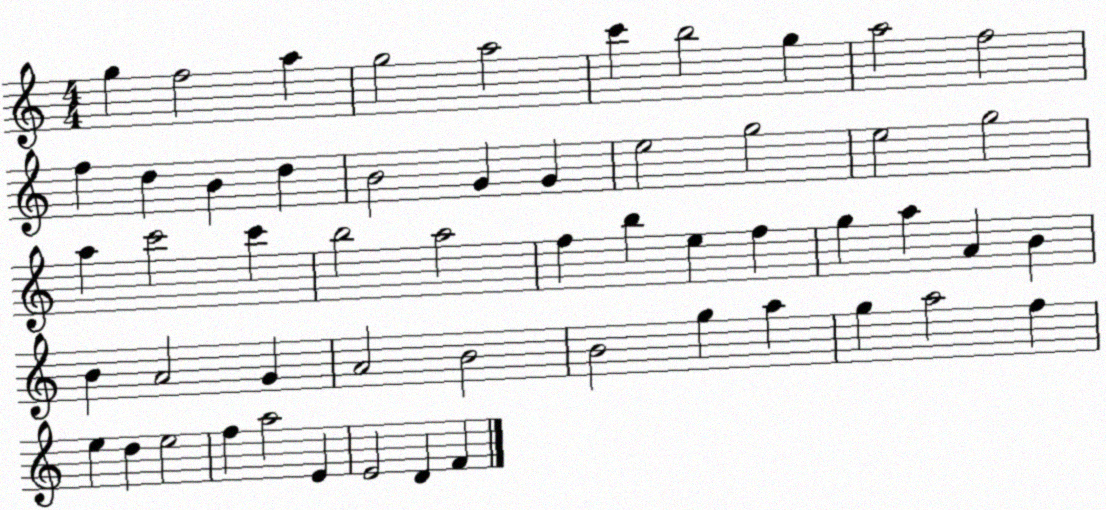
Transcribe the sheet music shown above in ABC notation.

X:1
T:
M:4/4
L:1/8
K:C
g2 f4 a2 | g4 a4 | c'2 b4 g2 | a4 f4 |
f2 d2 B2 d2 | B4 G2 G2 | e4 g4 | e4 g4 |
a2 c'4 c'2 | b4 a4 | f2 b2 e2 f2 | g2 a2 A2 B2 |
B2 A4 G2 | A4 B4 | B4 g2 a2 | g2 a4 f2 |
e2 d2 e4 | f2 a4 E2 | E4 D2 F2 |]